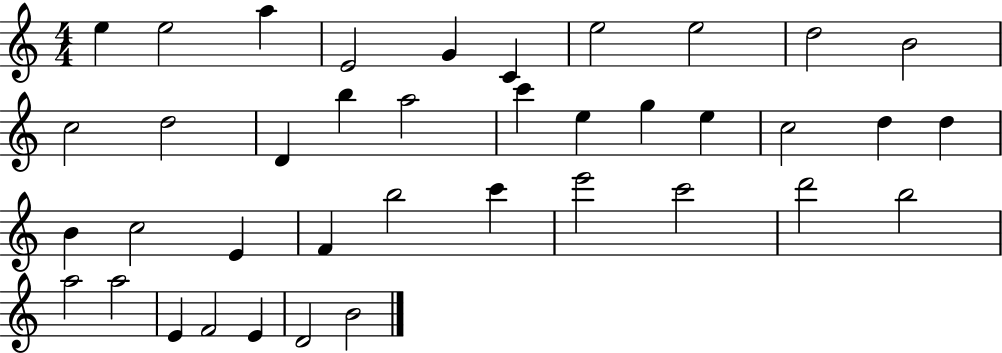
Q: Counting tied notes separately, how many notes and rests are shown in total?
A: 39